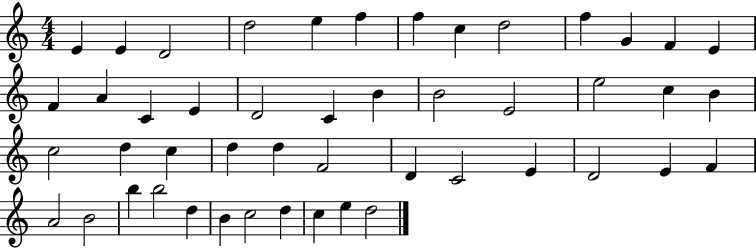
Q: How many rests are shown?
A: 0